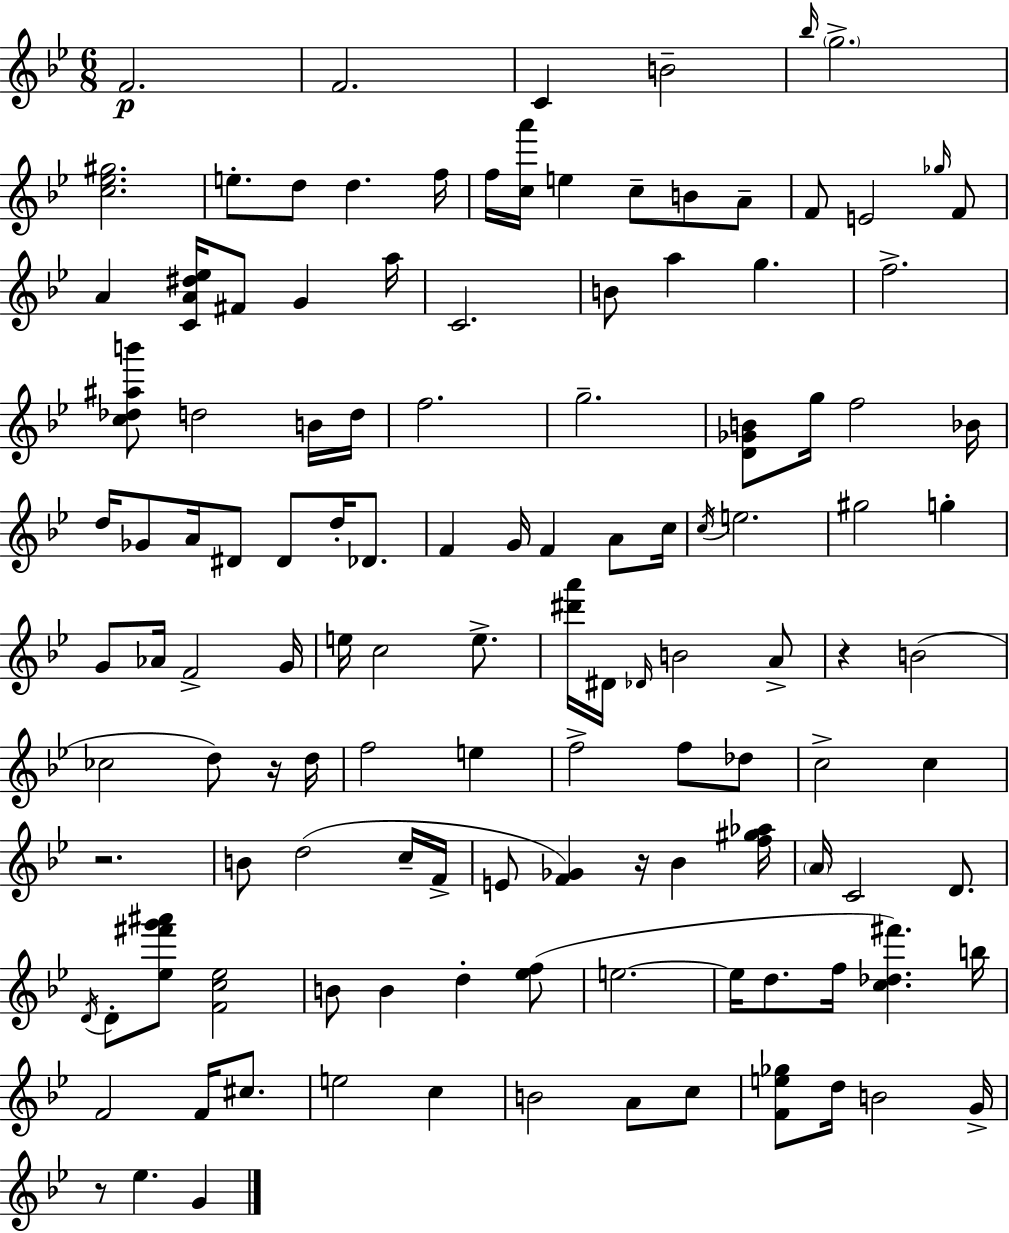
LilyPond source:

{
  \clef treble
  \numericTimeSignature
  \time 6/8
  \key bes \major
  f'2.\p | f'2. | c'4 b'2-- | \grace { bes''16 } \parenthesize g''2.-> | \break <c'' ees'' gis''>2. | e''8.-. d''8 d''4. f''16 | f''16 <c'' a'''>16 e''4 c''8-- b'8 a'8-- | f'8 e'2 \grace { ges''16 } f'8 | \break a'4 <c' a' dis'' ees''>16 fis'8 g'4 a''16 | c'2. | b'8 a''4 g''4. | f''2.-> | \break <c'' des'' ais'' b'''>8 d''2 b'16 d''16 | f''2. | g''2.-- | <d' ges' b'>8 g''16 f''2 bes'16 | \break d''16 ges'8 a'16 dis'8 dis'8 d''16-. des'8. | f'4 g'16 f'4 a'8 c''16 | \acciaccatura { c''16 } e''2. | gis''2 g''4-. | \break g'8 aes'16 f'2-> g'16 | e''16 c''2 e''8.-> | <dis''' a'''>16 dis'16 \grace { des'16 } b'2 a'8-> | r4 b'2( | \break ces''2 d''8) r16 d''16 | f''2 e''4 | f''2-> f''8 des''8 | c''2-> c''4 | \break r2. | b'8 d''2( c''16-- f'16-> | e'8 <f' ges'>4) r16 bes'4 <f'' gis'' aes''>16 | \parenthesize a'16 c'2 d'8. | \break \acciaccatura { d'16 } d'8-. <ees'' fis''' g''' ais'''>8 <f' c'' ees''>2 | b'8 b'4 d''4-. <ees'' f''>8( | e''2.~ | e''16 d''8. f''16 <c'' des'' fis'''>4.) b''16 | \break f'2 f'16 cis''8. | e''2 c''4 | b'2 a'8 c''8 | <f' e'' ges''>8 d''16 b'2 g'16-> | \break r8 ees''4. g'4 | \bar "|."
}